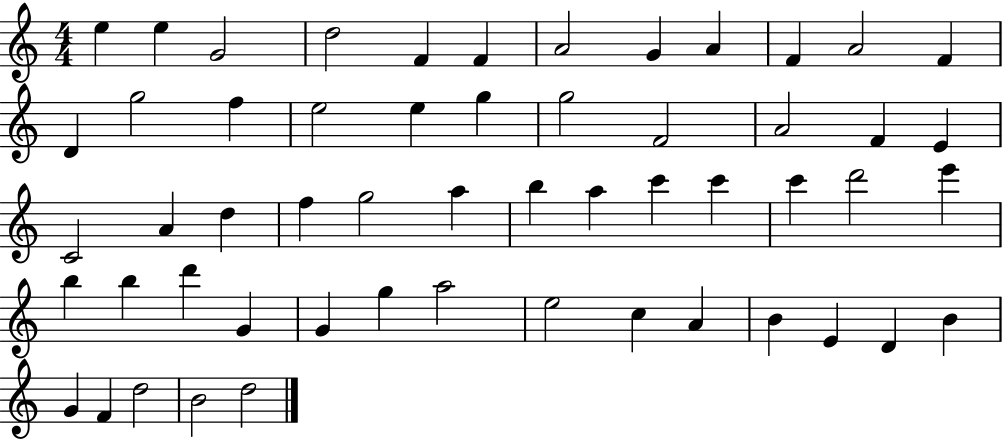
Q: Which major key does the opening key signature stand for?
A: C major